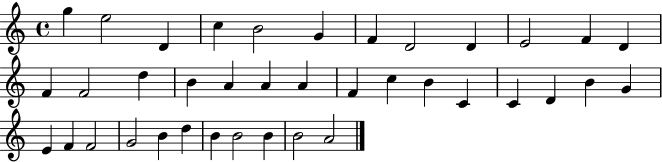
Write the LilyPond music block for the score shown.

{
  \clef treble
  \time 4/4
  \defaultTimeSignature
  \key c \major
  g''4 e''2 d'4 | c''4 b'2 g'4 | f'4 d'2 d'4 | e'2 f'4 d'4 | \break f'4 f'2 d''4 | b'4 a'4 a'4 a'4 | f'4 c''4 b'4 c'4 | c'4 d'4 b'4 g'4 | \break e'4 f'4 f'2 | g'2 b'4 d''4 | b'4 b'2 b'4 | b'2 a'2 | \break \bar "|."
}